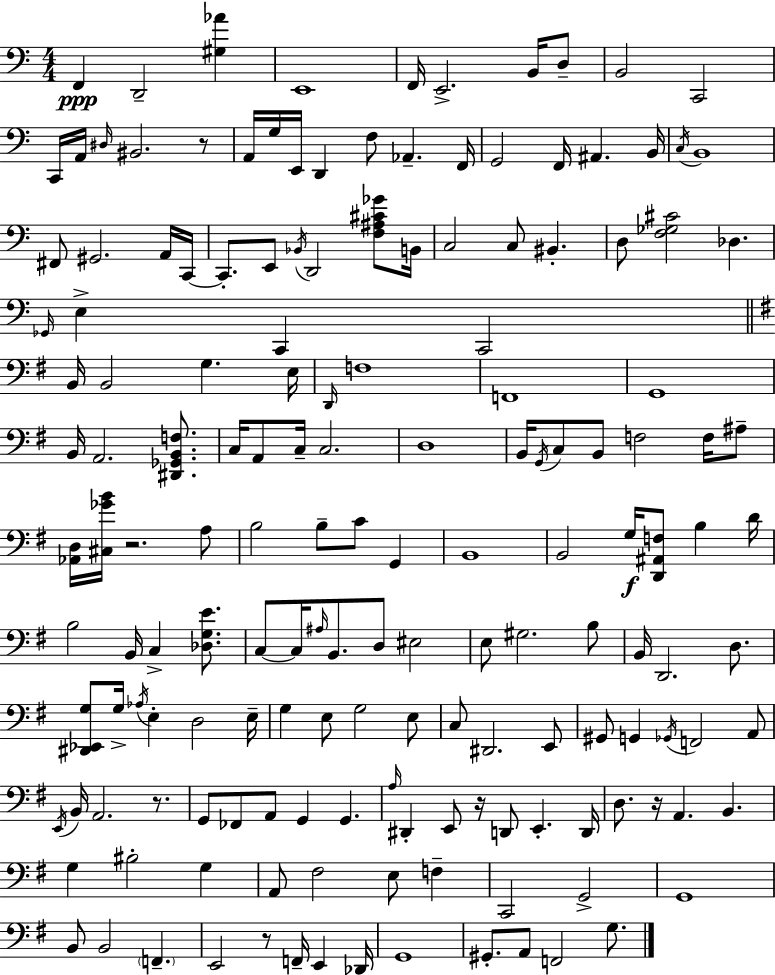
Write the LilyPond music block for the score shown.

{
  \clef bass
  \numericTimeSignature
  \time 4/4
  \key a \minor
  f,4\ppp d,2-- <gis aes'>4 | e,1 | f,16 e,2.-> b,16 d8-- | b,2 c,2 | \break c,16 a,16 \grace { dis16 } bis,2. r8 | a,16 g16 e,16 d,4 f8 aes,4.-- f,16 | g,2 f,16 ais,4. b,16 | \acciaccatura { c16 } b,1 | \break fis,8 gis,2. a,16 c,16~ | c,8.-. e,8 \acciaccatura { bes,16 } d,2 <f ais cis' ges'>8 b,16 | c2 c8 bis,4.-. | d8 <f ges cis'>2 des4. | \break \grace { ges,16 } e4-> c,4 c,2 | \bar "||" \break \key g \major b,16 b,2 g4. e16 | \grace { d,16 } f1 | f,1 | g,1 | \break b,16 a,2. <dis, ges, b, f>8. | c16 a,8 c16-- c2. | d1 | b,16 \acciaccatura { g,16 } c8 b,8 f2 f16 ais8-- | \break <aes, d>16 <cis ges' b'>16 r2. a8 | b2 b8-- c'8 g,4 | b,1 | b,2 g16\f <d, ais, f>8 b4 d'16 | \break b2 b,16 c4-> <des g e'>8. | c8~ c16 \grace { ais16 } b,8. d8 eis2 | e8 gis2. b8 | b,16 d,2. d8. | \break <dis, ees, g>8 g16-> \acciaccatura { aes16 } e4-. d2 e16-- | g4 e8 g2 e8 | c8 dis,2. e,8 | gis,8 g,4 \acciaccatura { ges,16 } f,2 a,8 | \break \acciaccatura { e,16 } b,16 a,2. r8. | g,8 fes,8 a,8 g,4 g,4. | \grace { a16 } dis,4-. e,8 r16 d,8 e,4.-. d,16 | d8. r16 a,4. b,4. | \break g4 bis2-. g4 | a,8 fis2 e8 f4-- | c,2 g,2-> | g,1 | \break b,8 b,2 \parenthesize f,4.-- | e,2 r8 f,16-- e,4 des,16 | g,1 | gis,8.-. a,8 f,2 g8. | \break \bar "|."
}